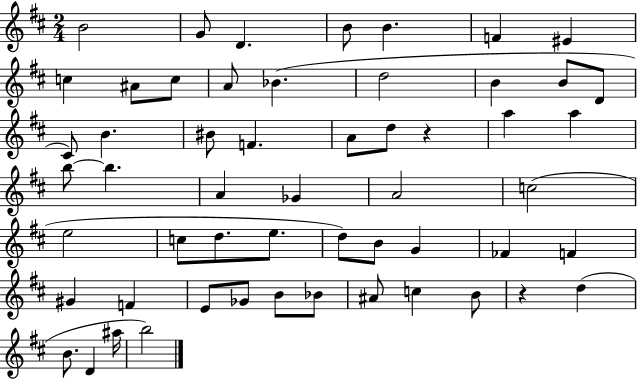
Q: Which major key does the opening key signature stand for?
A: D major